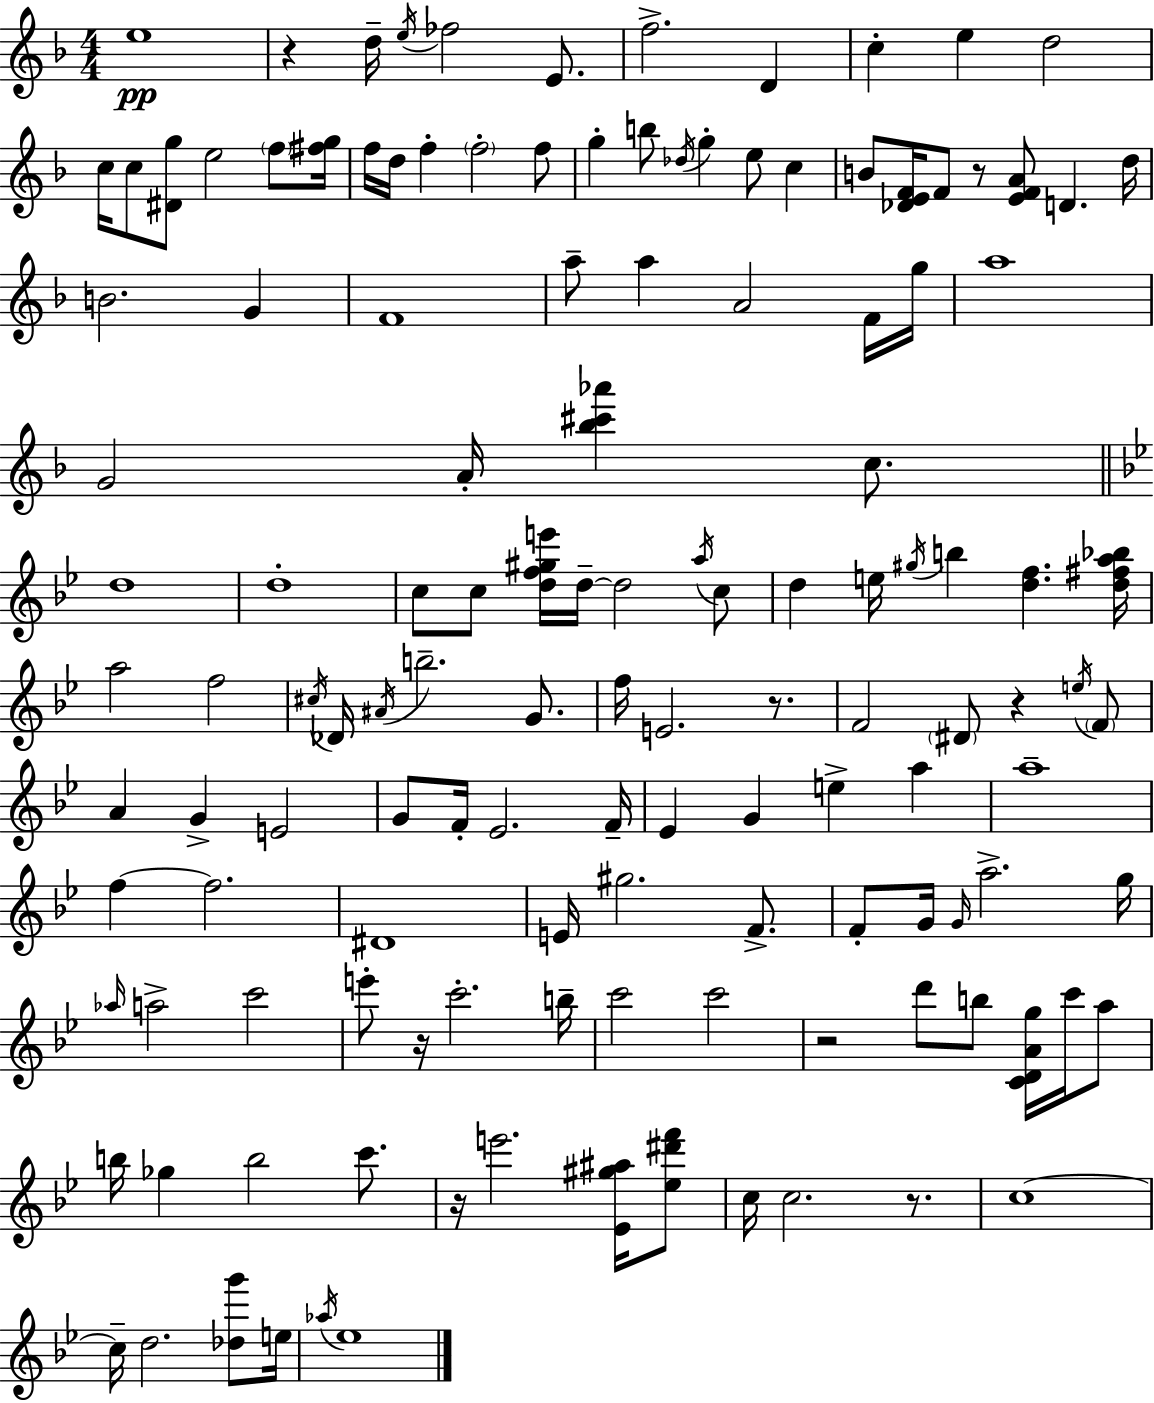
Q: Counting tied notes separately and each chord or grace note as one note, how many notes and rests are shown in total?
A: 134